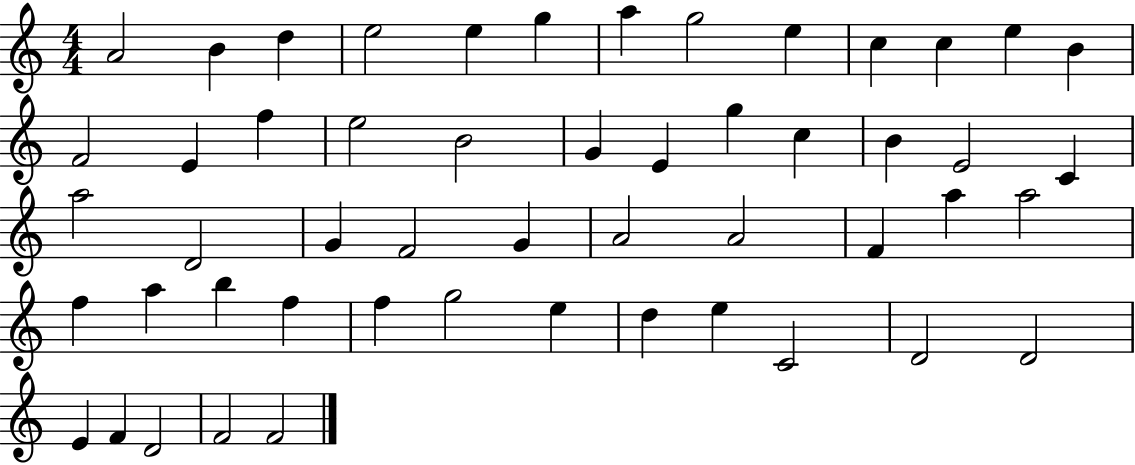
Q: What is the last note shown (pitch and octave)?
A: F4